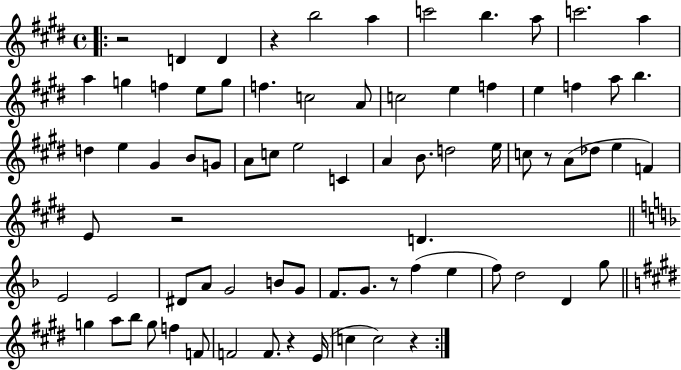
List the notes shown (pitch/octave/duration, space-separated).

R/h D4/q D4/q R/q B5/h A5/q C6/h B5/q. A5/e C6/h. A5/q A5/q G5/q F5/q E5/e G5/e F5/q. C5/h A4/e C5/h E5/q F5/q E5/q F5/q A5/e B5/q. D5/q E5/q G#4/q B4/e G4/e A4/e C5/e E5/h C4/q A4/q B4/e. D5/h E5/s C5/e R/e A4/e Db5/e E5/q F4/q E4/e R/h D4/q. E4/h E4/h D#4/e A4/e G4/h B4/e G4/e F4/e. G4/e. R/e F5/q E5/q F5/e D5/h D4/q G5/e G5/q A5/e B5/e G5/e F5/q F4/e F4/h F4/e. R/q E4/s C5/q C5/h R/q